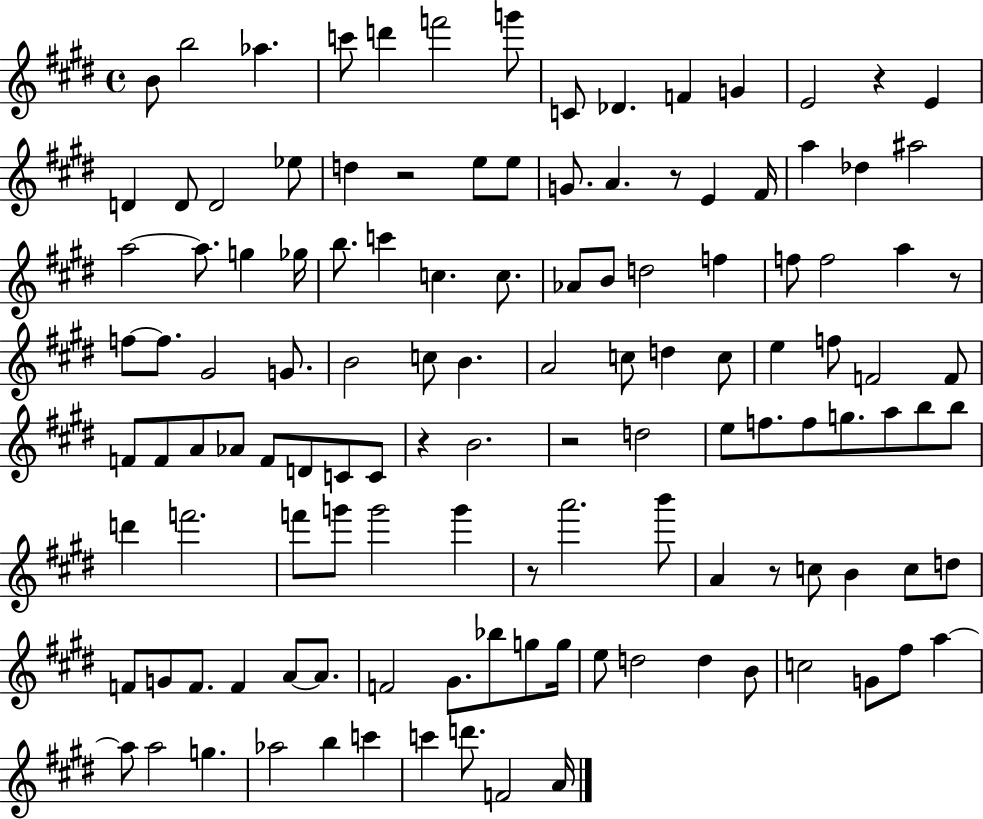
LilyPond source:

{
  \clef treble
  \time 4/4
  \defaultTimeSignature
  \key e \major
  b'8 b''2 aes''4. | c'''8 d'''4 f'''2 g'''8 | c'8 des'4. f'4 g'4 | e'2 r4 e'4 | \break d'4 d'8 d'2 ees''8 | d''4 r2 e''8 e''8 | g'8. a'4. r8 e'4 fis'16 | a''4 des''4 ais''2 | \break a''2~ a''8. g''4 ges''16 | b''8. c'''4 c''4. c''8. | aes'8 b'8 d''2 f''4 | f''8 f''2 a''4 r8 | \break f''8~ f''8. gis'2 g'8. | b'2 c''8 b'4. | a'2 c''8 d''4 c''8 | e''4 f''8 f'2 f'8 | \break f'8 f'8 a'8 aes'8 f'8 d'8 c'8 c'8 | r4 b'2. | r2 d''2 | e''8 f''8. f''8 g''8. a''8 b''8 b''8 | \break d'''4 f'''2. | f'''8 g'''8 g'''2 g'''4 | r8 a'''2. b'''8 | a'4 r8 c''8 b'4 c''8 d''8 | \break f'8 g'8 f'8. f'4 a'8~ a'8. | f'2 gis'8. bes''8 g''8 g''16 | e''8 d''2 d''4 b'8 | c''2 g'8 fis''8 a''4~ | \break a''8 a''2 g''4. | aes''2 b''4 c'''4 | c'''4 d'''8. f'2 a'16 | \bar "|."
}